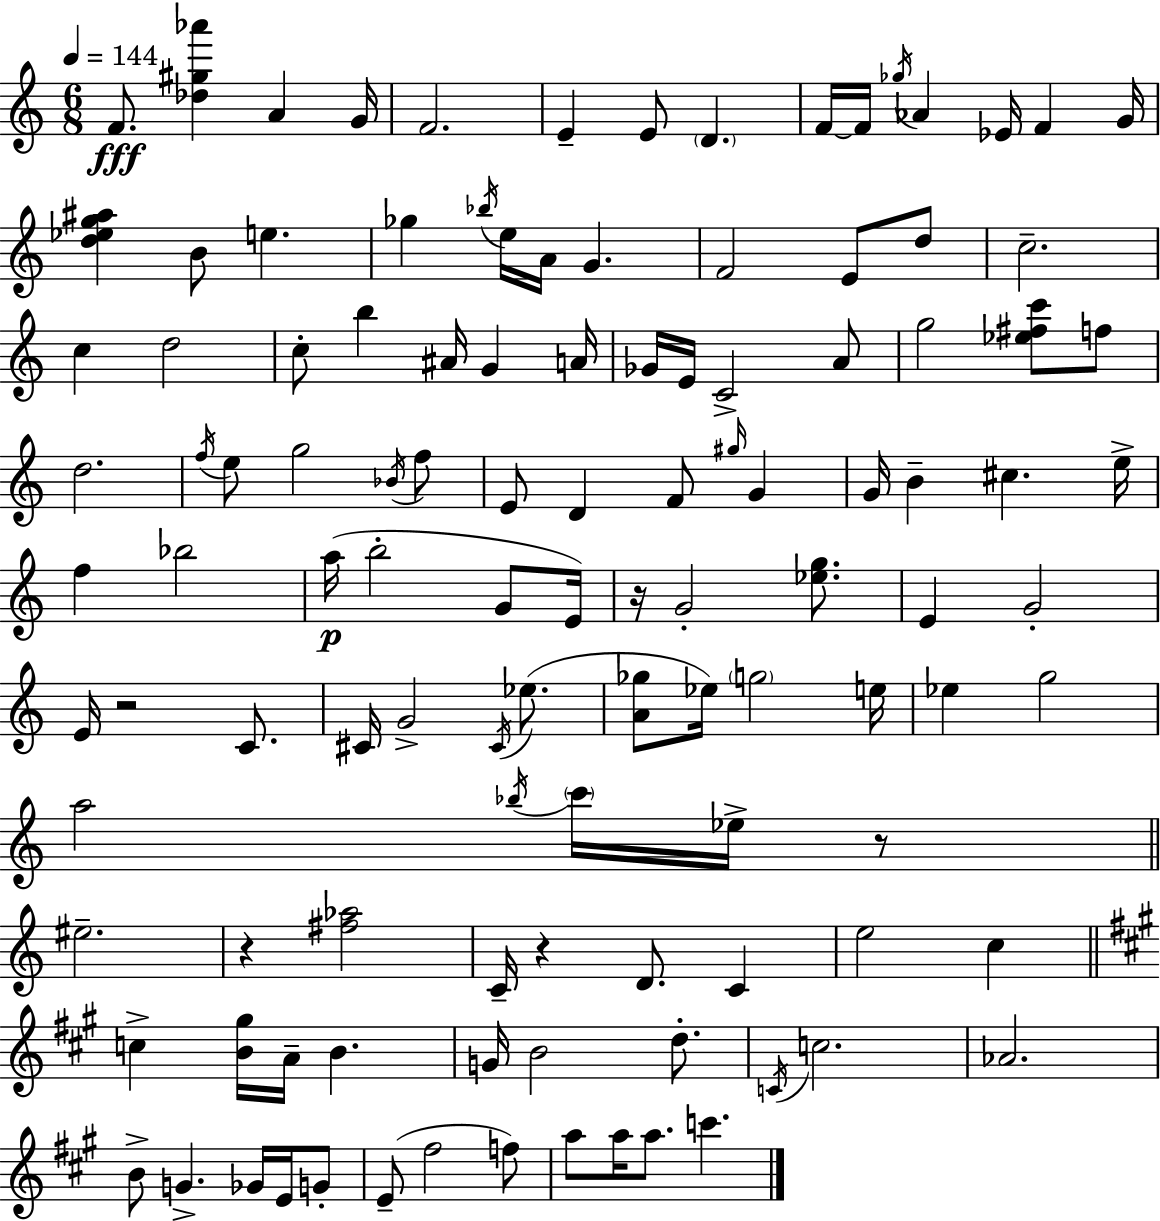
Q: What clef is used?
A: treble